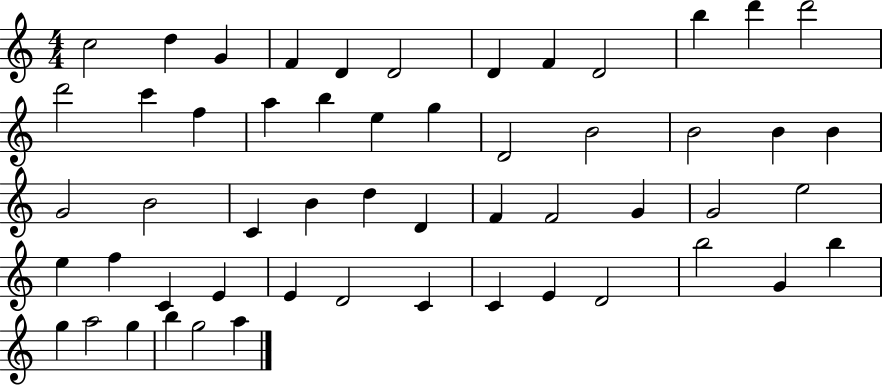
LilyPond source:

{
  \clef treble
  \numericTimeSignature
  \time 4/4
  \key c \major
  c''2 d''4 g'4 | f'4 d'4 d'2 | d'4 f'4 d'2 | b''4 d'''4 d'''2 | \break d'''2 c'''4 f''4 | a''4 b''4 e''4 g''4 | d'2 b'2 | b'2 b'4 b'4 | \break g'2 b'2 | c'4 b'4 d''4 d'4 | f'4 f'2 g'4 | g'2 e''2 | \break e''4 f''4 c'4 e'4 | e'4 d'2 c'4 | c'4 e'4 d'2 | b''2 g'4 b''4 | \break g''4 a''2 g''4 | b''4 g''2 a''4 | \bar "|."
}